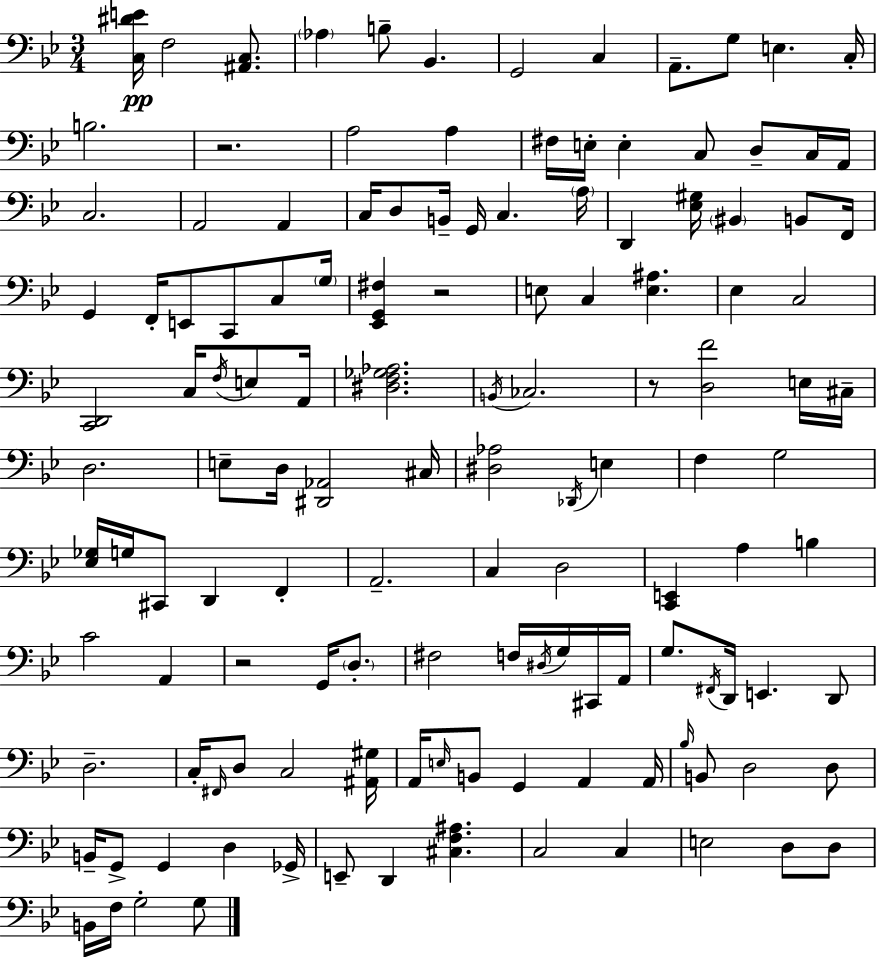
{
  \clef bass
  \numericTimeSignature
  \time 3/4
  \key g \minor
  <c dis' e'>16\pp f2 <ais, c>8. | \parenthesize aes4 b8-- bes,4. | g,2 c4 | a,8.-- g8 e4. c16-. | \break b2. | r2. | a2 a4 | fis16 e16-. e4-. c8 d8-- c16 a,16 | \break c2. | a,2 a,4 | c16 d8 b,16-- g,16 c4. \parenthesize a16 | d,4 <ees gis>16 \parenthesize bis,4 b,8 f,16 | \break g,4 f,16-. e,8 c,8 c8 \parenthesize g16 | <ees, g, fis>4 r2 | e8 c4 <e ais>4. | ees4 c2 | \break <c, d,>2 c16 \acciaccatura { f16 } e8 a,16 | <dis f ges aes>2. | \acciaccatura { b,16 } ces2. | r8 <d f'>2 e16 cis16-- | \break d2. | e8-- d16 <dis, aes,>2 cis16 | <dis aes>2 \acciaccatura { des,16 } e4 | f4 g2 | \break <ees ges>16 g16 cis,8 d,4 f,4-. | a,2.-- | c4 d2 | <c, e,>4 a4 b4 | \break c'2 a,4 | r2 g,16 \parenthesize d8.-. | fis2 f16 \acciaccatura { dis16 } g16 cis,16 a,16 | g8. \acciaccatura { fis,16 } d,16 e,4. d,8 | \break d2.-- | c16-. \grace { fis,16 } d8 c2 <ais, gis>16 | a,16 \grace { e16 } b,8 g,4 a,4 a,16 | \grace { bes16 } b,8 d2 d8 | \break b,16-- g,8-> g,4 d4 ges,16-> | e,8-- d,4 <cis f ais>4. | c2 c4 | e2 d8 d8 | \break b,16 f16 g2-. g8 | \bar "|."
}